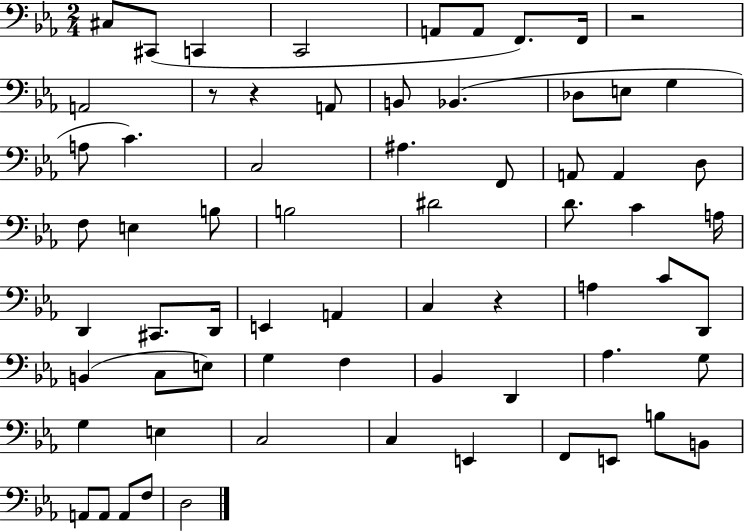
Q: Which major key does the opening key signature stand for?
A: Eb major